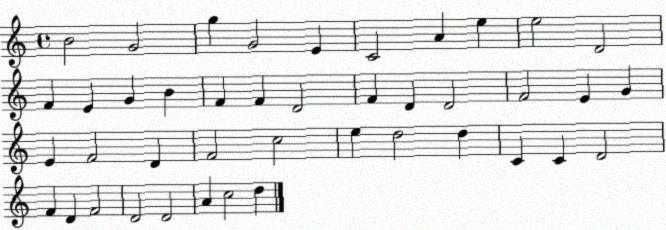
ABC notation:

X:1
T:
M:C
L:1/8
K:C
B4 G4 | g2 G4 E2 | C4 A2 e2 | e4 D4 |
F2 E2 G2 B2 | F2 F2 D4 | F2 D2 D4 | F4 E2 G2 |
E2 F4 D2 | F4 c4 | e2 d4 d2 | C2 C2 D4 |
F2 D2 F4 | D4 D4 | A2 c4 d2 |]